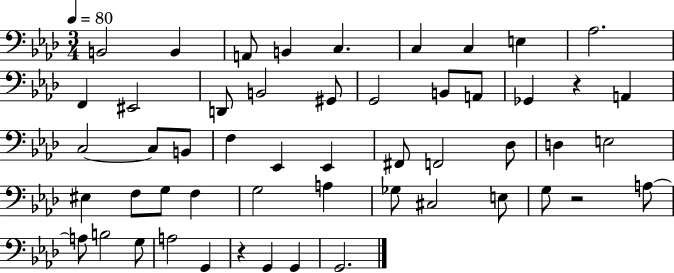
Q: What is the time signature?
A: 3/4